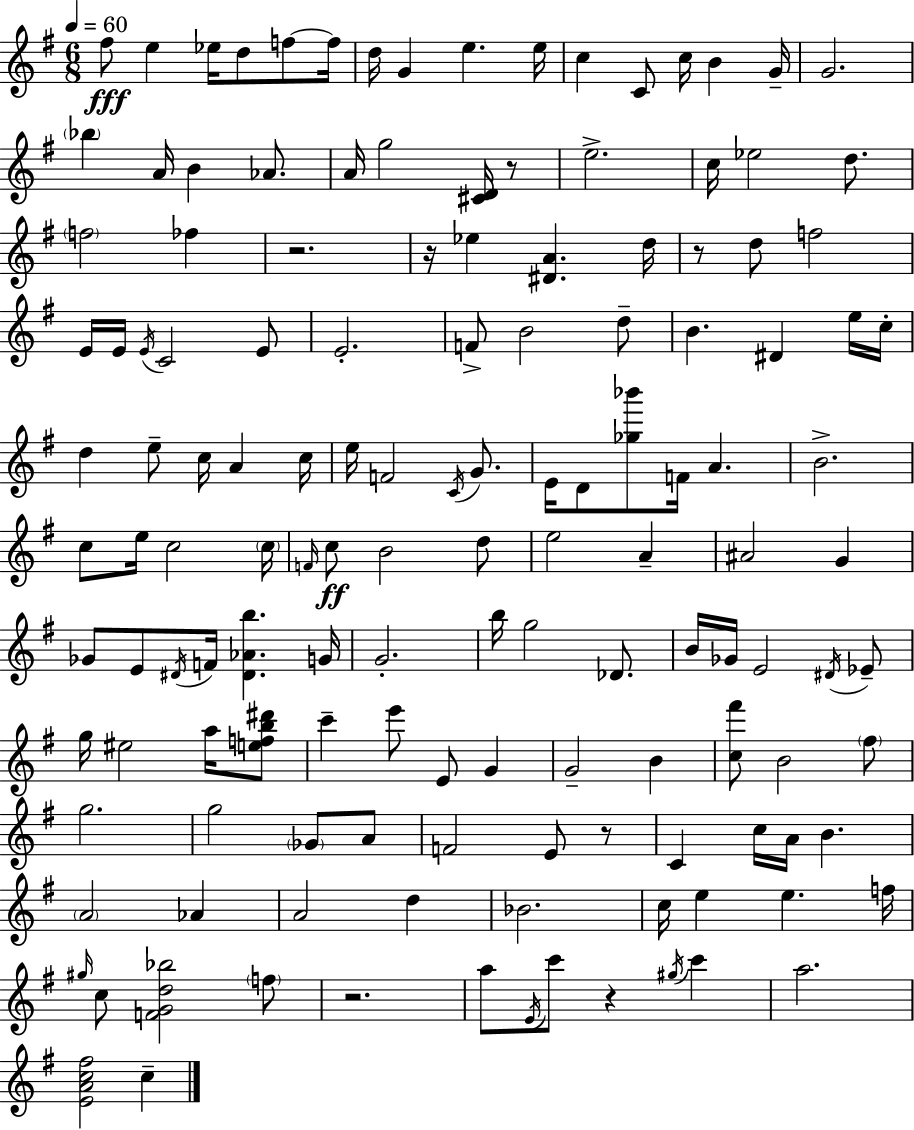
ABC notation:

X:1
T:
M:6/8
L:1/8
Q:1/4=60
K:Em
!fff!f e2 _e/2 d =f- =f/2 | d/2 G2 e3 e/2 | c2 C c/2 B2 !tenuto!G/2 | G6 |
_b2 A/2 =B2 _A3/2 | A/2 g4 [^CD]/2 z | !accent!e6 | c/2 _e4 d3/2 |
=f4 _f2 | z6 | z/2 _e2 [^DA]3 =d/2 | z d =f4 |
E/2 E/2 {/E/2} C4 E | .E6 | !accent!=F B4 !tenuto!d | B3 ^D2 e/2 .c/2 |
d2 !tenuto!e c/2 A2 c/2 | e/2 =F4 {/C/2} G3/2 | E/2 D [_g_b'] =F/2 A3 | !accent!B6 |
c e/2 c4 c/2 | {=F/2} !ff!c B4 d | e4 !tenuto!A2 | ^A4 G2 |
_G E {/^D/2} =F/2 [^D_Ab]3 =G/2 | .G6 | b/2 g4 _D3/2 | B/2 _G/2 E4 {/^D/2} !tenuto!_E |
g/2 ^e4 a/2 [=e=fb^d'] | !tenuto!c'2 e' E G2 | !tenuto!G4 B2 | [cf'] B4 f |
g6 | g4 _G A | =F4 E z | C2 c/2 A/2 B3 |
A4 _A2 | A4 d2 | _B6 | c/2 e2 e3 =f/2 |
{^g/2} c [=F=Gd_b]4 =f | z6 | a {/E/2} c' z2 {/^g/2} c'2 | a6 |
[EAcf]4 !tenuto!c2 |]